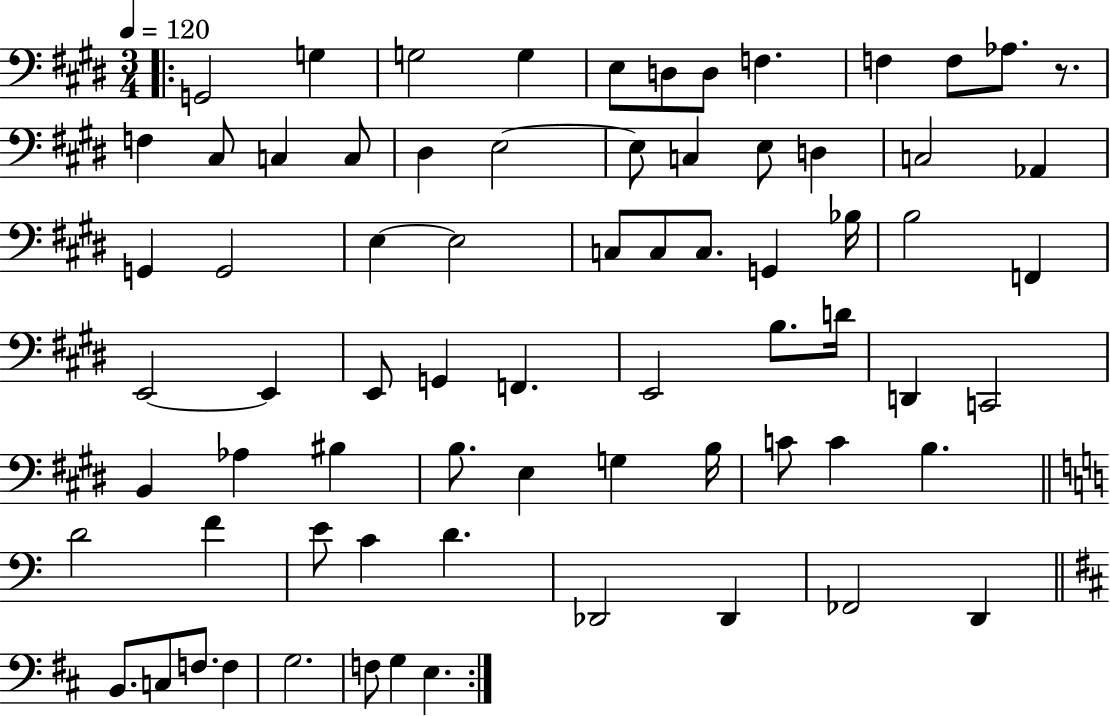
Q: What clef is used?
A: bass